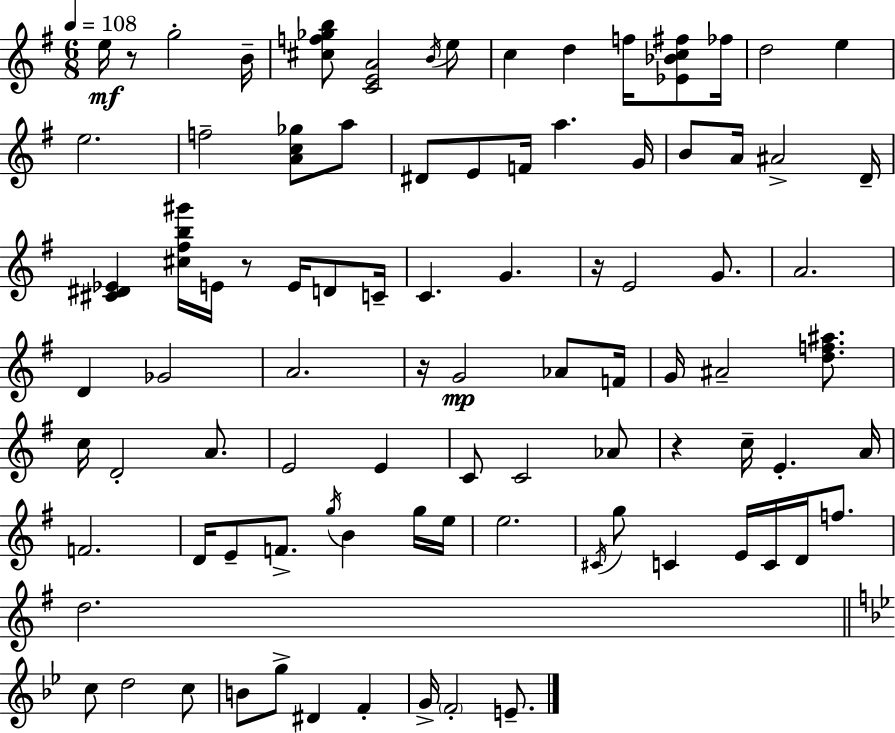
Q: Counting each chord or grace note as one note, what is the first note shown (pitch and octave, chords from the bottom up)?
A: E5